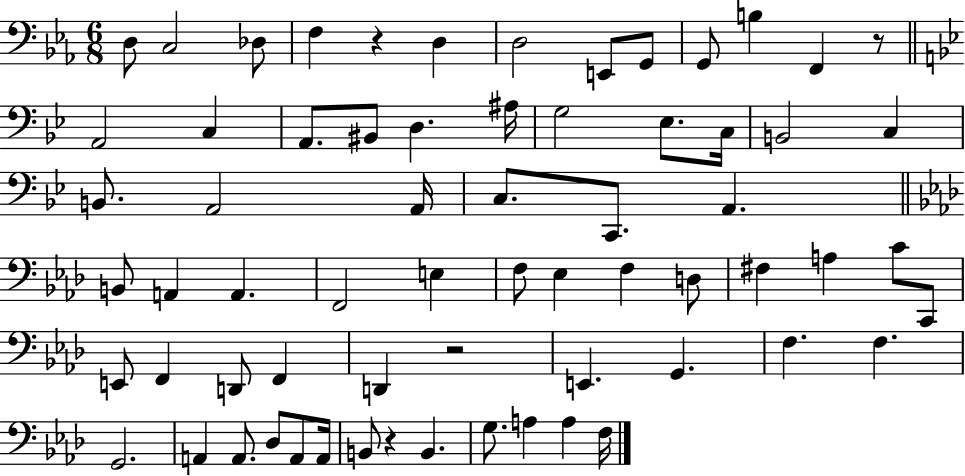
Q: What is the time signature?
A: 6/8